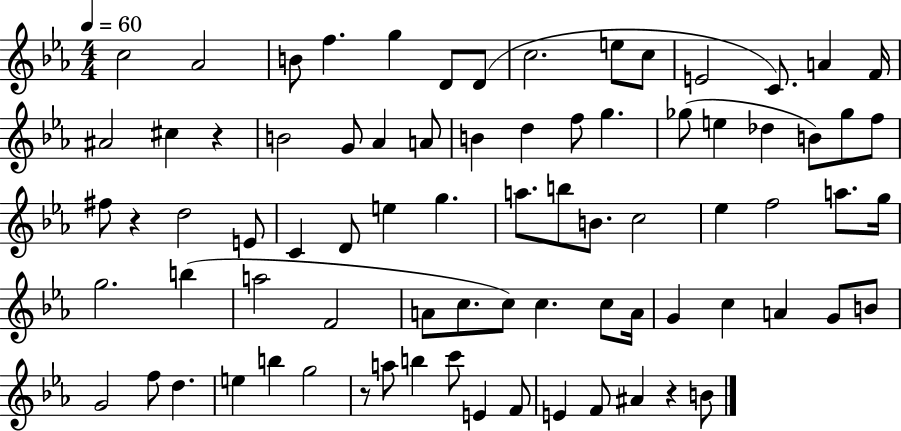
{
  \clef treble
  \numericTimeSignature
  \time 4/4
  \key ees \major
  \tempo 4 = 60
  c''2 aes'2 | b'8 f''4. g''4 d'8 d'8( | c''2. e''8 c''8 | e'2 c'8.) a'4 f'16 | \break ais'2 cis''4 r4 | b'2 g'8 aes'4 a'8 | b'4 d''4 f''8 g''4. | ges''8( e''4 des''4 b'8) ges''8 f''8 | \break fis''8 r4 d''2 e'8 | c'4 d'8 e''4 g''4. | a''8. b''8 b'8. c''2 | ees''4 f''2 a''8. g''16 | \break g''2. b''4( | a''2 f'2 | a'8 c''8. c''8) c''4. c''8 a'16 | g'4 c''4 a'4 g'8 b'8 | \break g'2 f''8 d''4. | e''4 b''4 g''2 | r8 a''8 b''4 c'''8 e'4 f'8 | e'4 f'8 ais'4 r4 b'8 | \break \bar "|."
}